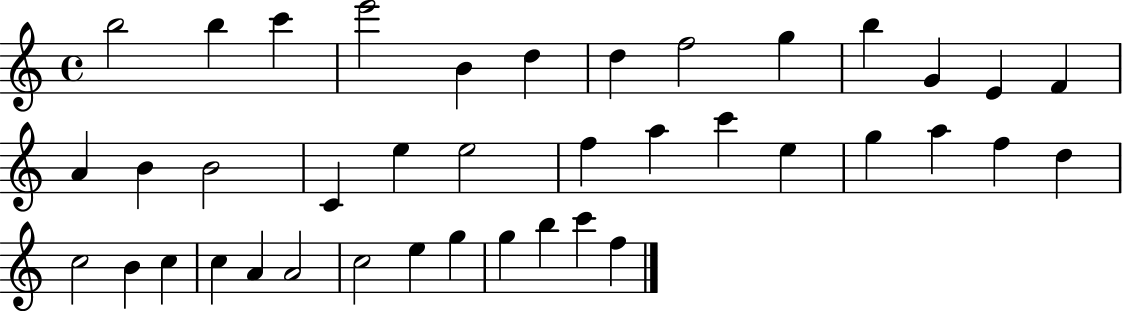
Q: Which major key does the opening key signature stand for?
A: C major